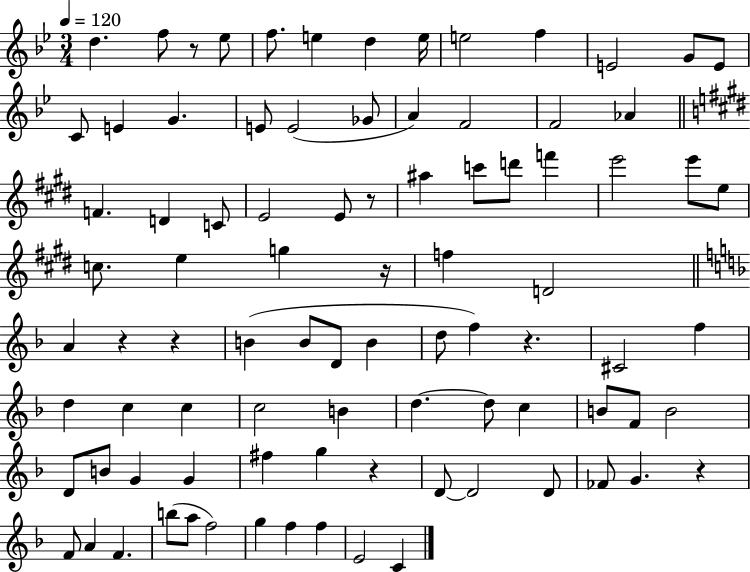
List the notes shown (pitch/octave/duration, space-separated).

D5/q. F5/e R/e Eb5/e F5/e. E5/q D5/q E5/s E5/h F5/q E4/h G4/e E4/e C4/e E4/q G4/q. E4/e E4/h Gb4/e A4/q F4/h F4/h Ab4/q F4/q. D4/q C4/e E4/h E4/e R/e A#5/q C6/e D6/e F6/q E6/h E6/e E5/e C5/e. E5/q G5/q R/s F5/q D4/h A4/q R/q R/q B4/q B4/e D4/e B4/q D5/e F5/q R/q. C#4/h F5/q D5/q C5/q C5/q C5/h B4/q D5/q. D5/e C5/q B4/e F4/e B4/h D4/e B4/e G4/q G4/q F#5/q G5/q R/q D4/e D4/h D4/e Fb4/e G4/q. R/q F4/e A4/q F4/q. B5/e A5/e F5/h G5/q F5/q F5/q E4/h C4/q